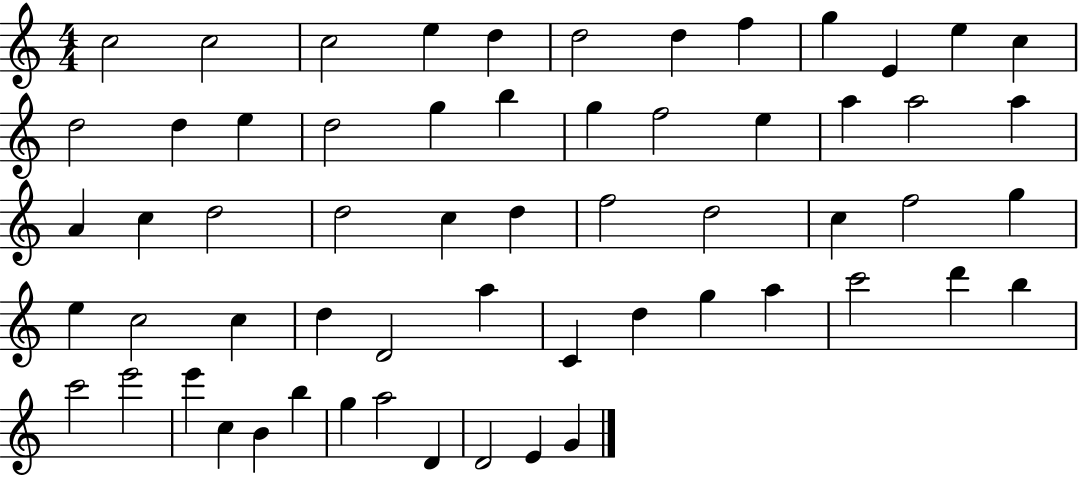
X:1
T:
M:4/4
L:1/8
K:C
c4 c4 | c4 e2 d2 | d4 d2 f2 | g2 E2 e2 c2 |
d4 d2 e2 | d4 g2 b2 | g2 f4 e2 | a2 a4 a2 |
A2 c2 d4 | d4 c2 d2 | f4 d4 | c2 f4 g2 |
e2 c4 c2 | d2 D4 a2 | C2 d2 g2 a2 | c'4 d'2 b2 |
c'4 e'4 | e'2 c2 B2 b2 | g2 a4 D2 | D4 E2 G2 |]